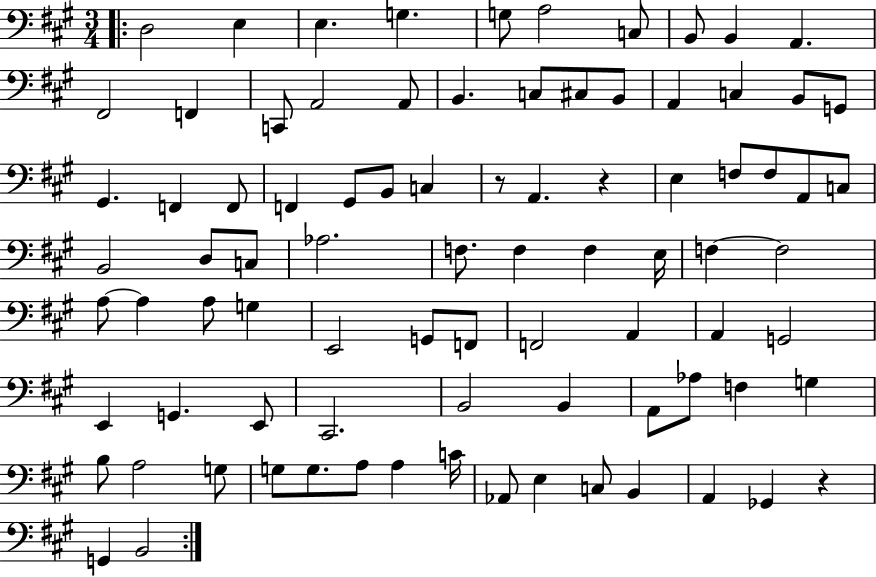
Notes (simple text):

D3/h E3/q E3/q. G3/q. G3/e A3/h C3/e B2/e B2/q A2/q. F#2/h F2/q C2/e A2/h A2/e B2/q. C3/e C#3/e B2/e A2/q C3/q B2/e G2/e G#2/q. F2/q F2/e F2/q G#2/e B2/e C3/q R/e A2/q. R/q E3/q F3/e F3/e A2/e C3/e B2/h D3/e C3/e Ab3/h. F3/e. F3/q F3/q E3/s F3/q F3/h A3/e A3/q A3/e G3/q E2/h G2/e F2/e F2/h A2/q A2/q G2/h E2/q G2/q. E2/e C#2/h. B2/h B2/q A2/e Ab3/e F3/q G3/q B3/e A3/h G3/e G3/e G3/e. A3/e A3/q C4/s Ab2/e E3/q C3/e B2/q A2/q Gb2/q R/q G2/q B2/h